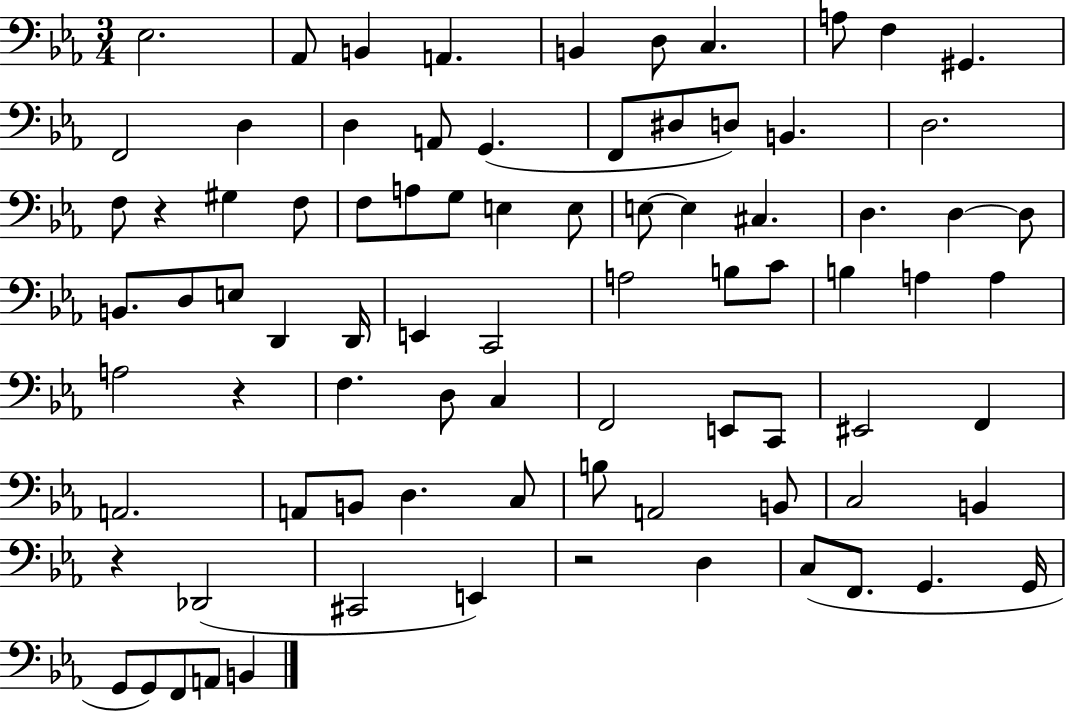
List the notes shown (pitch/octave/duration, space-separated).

Eb3/h. Ab2/e B2/q A2/q. B2/q D3/e C3/q. A3/e F3/q G#2/q. F2/h D3/q D3/q A2/e G2/q. F2/e D#3/e D3/e B2/q. D3/h. F3/e R/q G#3/q F3/e F3/e A3/e G3/e E3/q E3/e E3/e E3/q C#3/q. D3/q. D3/q D3/e B2/e. D3/e E3/e D2/q D2/s E2/q C2/h A3/h B3/e C4/e B3/q A3/q A3/q A3/h R/q F3/q. D3/e C3/q F2/h E2/e C2/e E#2/h F2/q A2/h. A2/e B2/e D3/q. C3/e B3/e A2/h B2/e C3/h B2/q R/q Db2/h C#2/h E2/q R/h D3/q C3/e F2/e. G2/q. G2/s G2/e G2/e F2/e A2/e B2/q